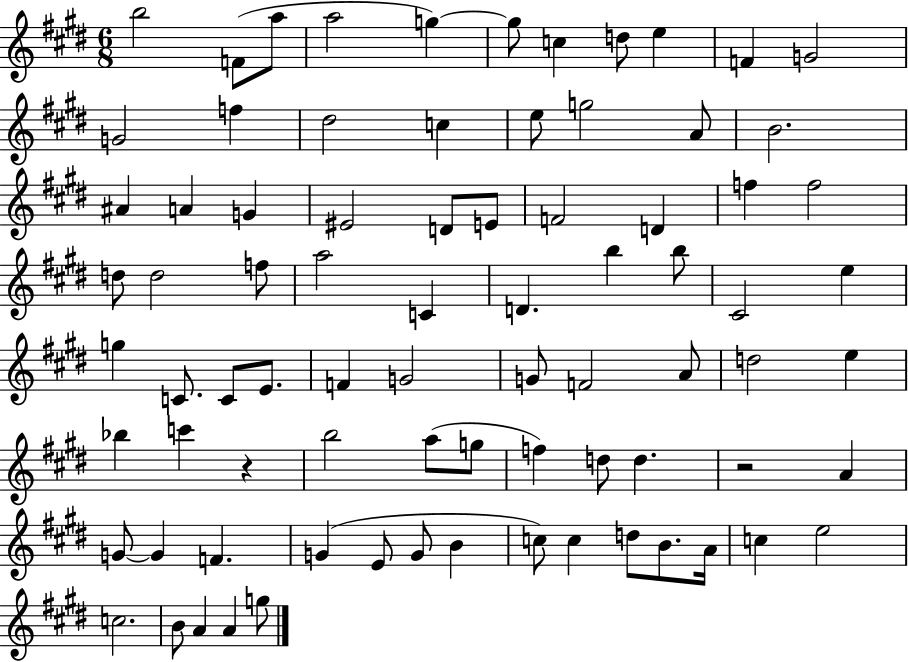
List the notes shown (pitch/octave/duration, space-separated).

B5/h F4/e A5/e A5/h G5/q G5/e C5/q D5/e E5/q F4/q G4/h G4/h F5/q D#5/h C5/q E5/e G5/h A4/e B4/h. A#4/q A4/q G4/q E#4/h D4/e E4/e F4/h D4/q F5/q F5/h D5/e D5/h F5/e A5/h C4/q D4/q. B5/q B5/e C#4/h E5/q G5/q C4/e. C4/e E4/e. F4/q G4/h G4/e F4/h A4/e D5/h E5/q Bb5/q C6/q R/q B5/h A5/e G5/e F5/q D5/e D5/q. R/h A4/q G4/e G4/q F4/q. G4/q E4/e G4/e B4/q C5/e C5/q D5/e B4/e. A4/s C5/q E5/h C5/h. B4/e A4/q A4/q G5/e